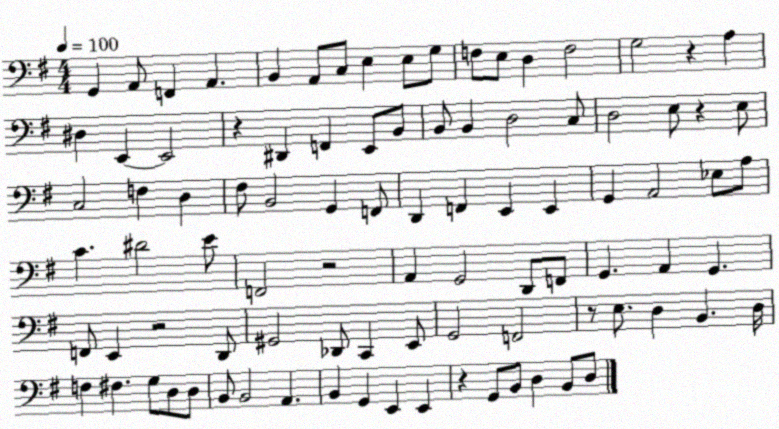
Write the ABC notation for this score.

X:1
T:
M:4/4
L:1/8
Q:1/4=100
K:G clef=bass
G,,2 A,, =F,,2 A,,3 | B,,2 A,, C, E,2 E, G, | =F, E, D,2 =F,4 | G,4 z2 A,2 |
^D,2 E,,2- E,,4 | z2 ^D,,2 =F,,2 E,, B,, | B,, B,,2 D,4 C, | D,4 E, z2 E, |
C,4 =F,2 D,2 | F, B,,4 G,,2 =F,, | D,,2 =F,,2 E,,2 E,,2 | G,,2 A,,4 _E, A, |
C3 ^D4 E | =F,,4 z4 | A,,2 G,,4 D,, =F,, | G,,3 A,,2 G,,3 |
=F,, E,,2 z4 D,, | ^G,,4 _D,, C,,2 E,, | G,,4 =F,,4 | z E,3/2 D,2 B,,3 D,/2 |
=F,2 ^F,3 G, D, D, | B,, B,,4 A,,3 | B,,2 G,,2 E,,2 E,,2 | z2 G,, B,, D,2 B,, D, |]